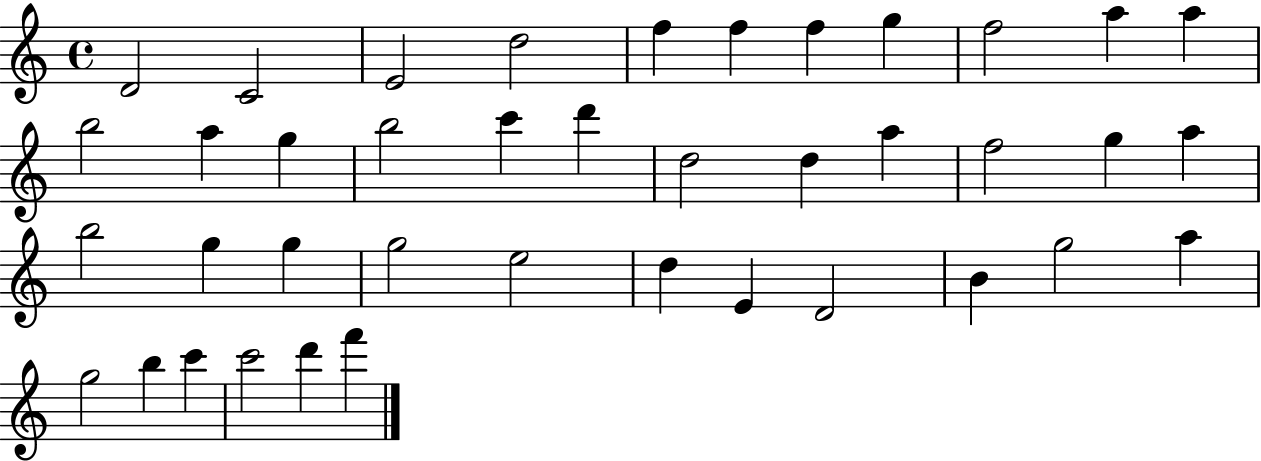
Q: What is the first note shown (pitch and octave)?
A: D4